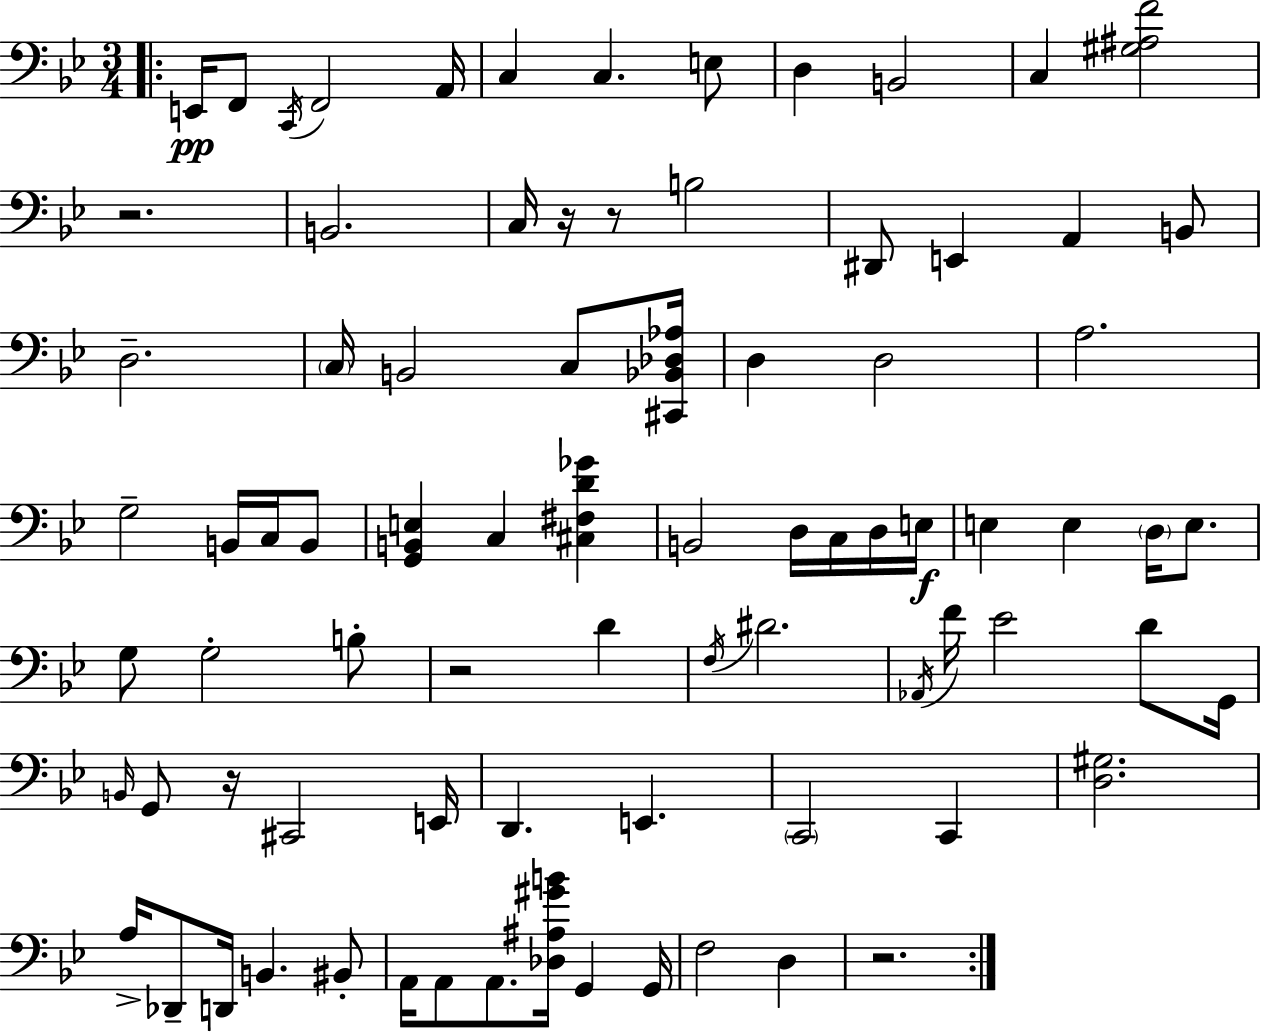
{
  \clef bass
  \numericTimeSignature
  \time 3/4
  \key g \minor
  \repeat volta 2 { \bar ".|:" e,16\pp f,8 \acciaccatura { c,16 } f,2 a,16 | c4 c4. e8 | d4 b,2 | c4 <gis ais f'>2 | \break r2. | b,2. | c16 r16 r8 b2 | dis,8 e,4 a,4 b,8 | \break d2.-- | \parenthesize c16 b,2 c8 <cis, bes, des aes>16 | d4 d2 | a2. | \break g2-- b,16 c16 b,8 | <g, b, e>4 c4 <cis fis d' ges'>4 | b,2 d16 c16 d16 e16\f | e4 e4 \parenthesize d16 e8. | \break g8 g2-. b8-. | r2 d'4 | \acciaccatura { f16 } dis'2. | \acciaccatura { aes,16 } f'16 ees'2 d'8 g,16 | \break \grace { b,16 } g,8 r16 cis,2 e,16 | d,4. e,4. | \parenthesize c,2 c,4 | <d gis>2. | \break a16-> des,8-- d,16 b,4. bis,8-. | a,16 a,8 a,8. <des ais gis' b'>16 g,4 g,16 | f2 d4 | r2. | \break }
}